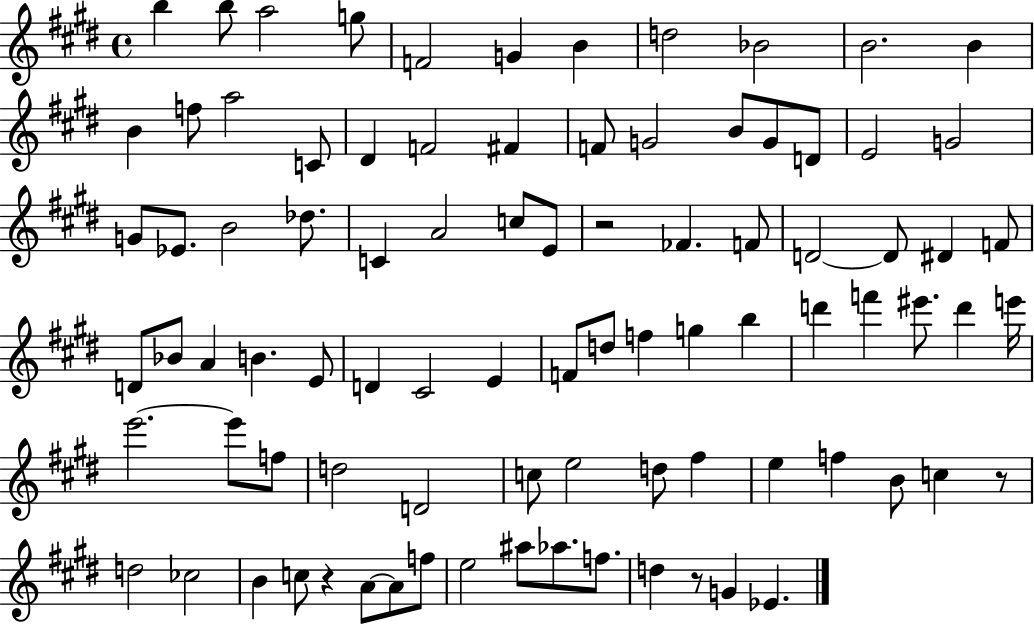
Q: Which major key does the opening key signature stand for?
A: E major